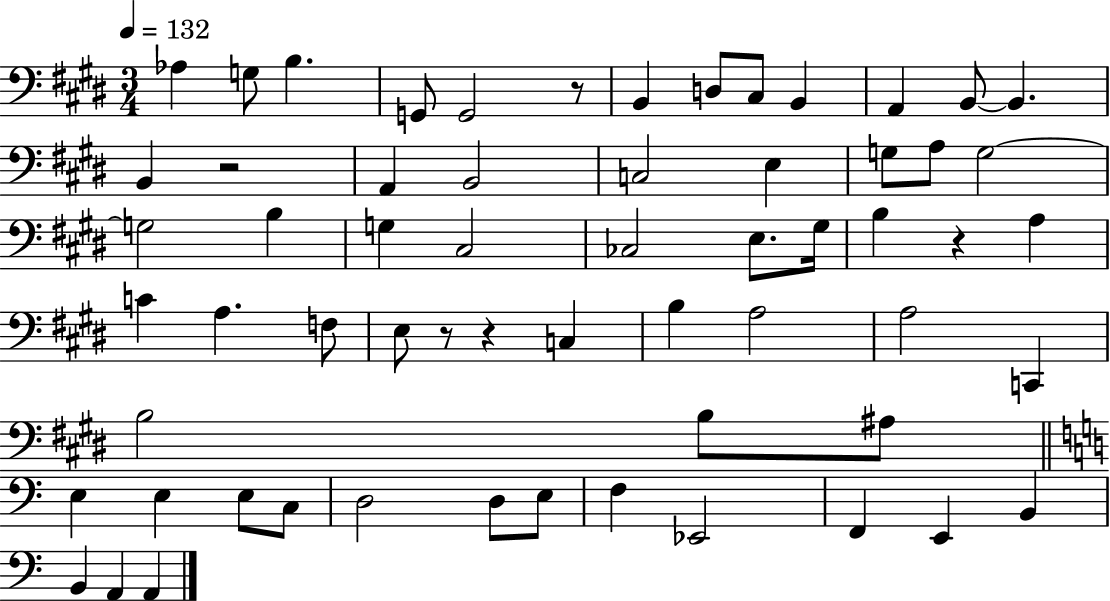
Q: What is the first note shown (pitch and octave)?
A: Ab3